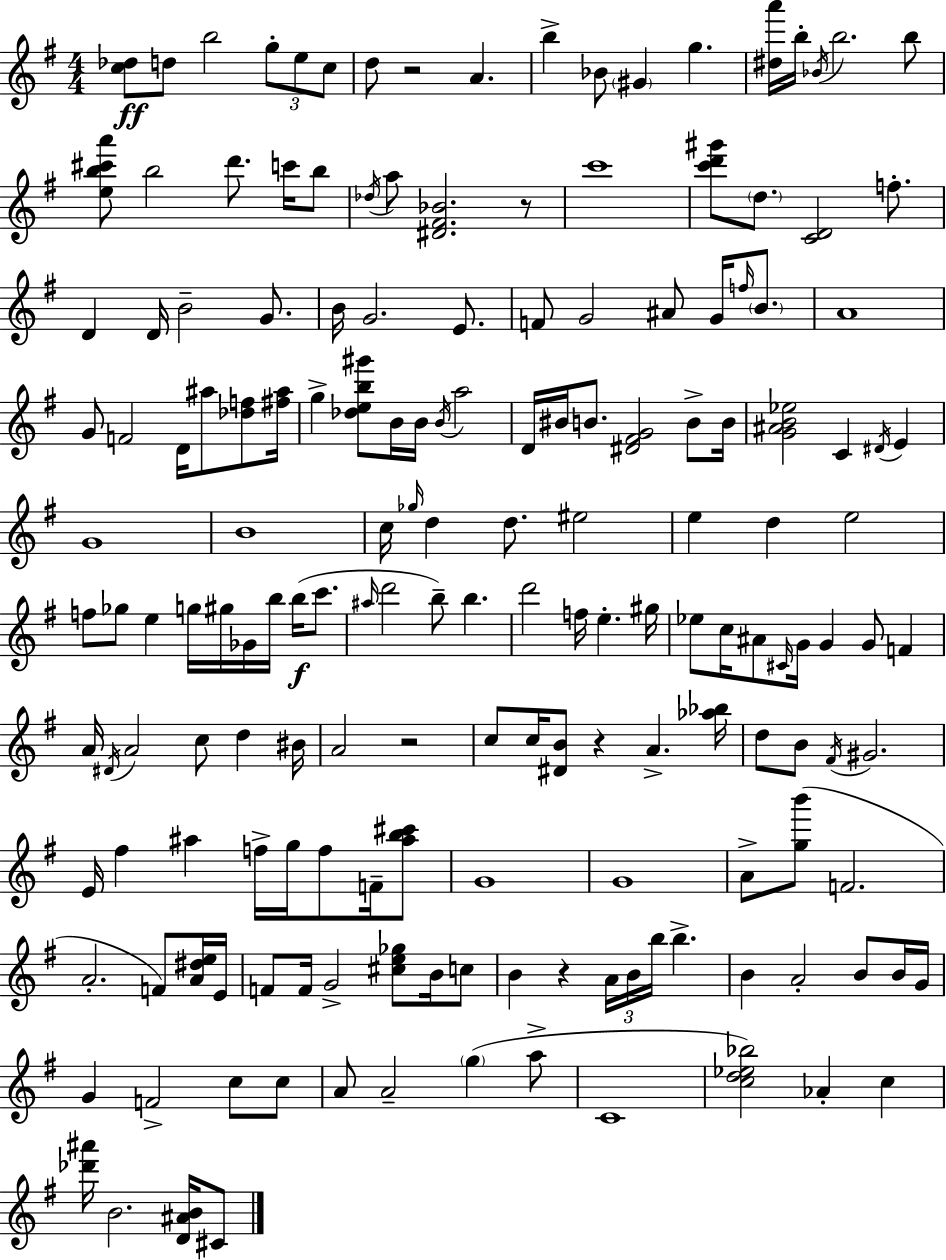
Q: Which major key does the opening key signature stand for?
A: G major